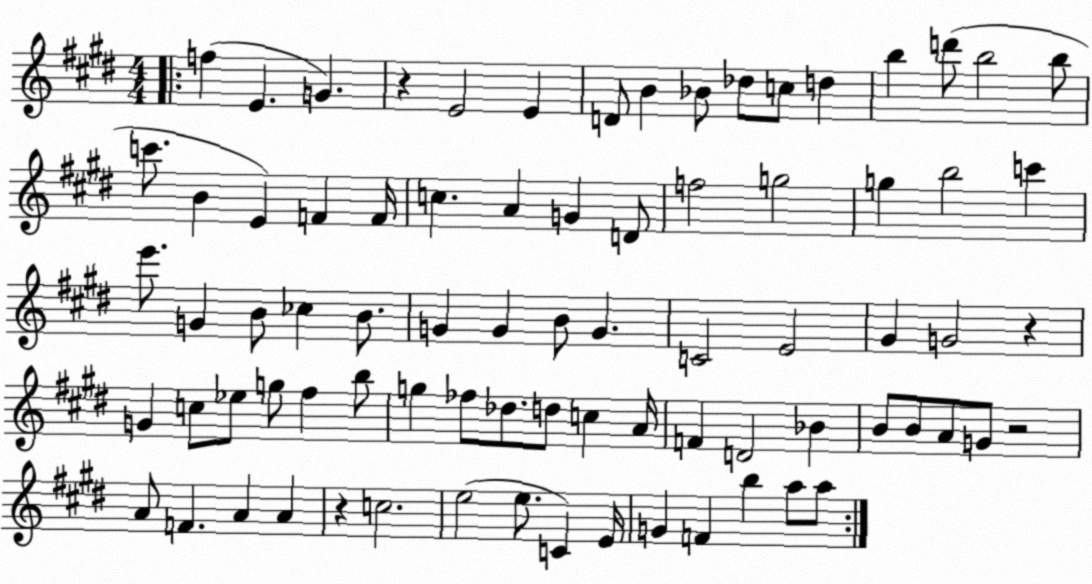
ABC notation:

X:1
T:
M:4/4
L:1/8
K:E
|: (=f2 E3 =G3) | z2 E4 E2 | =D B2 _B _d =c =d2 | b2 (=d' b4 b |
=c'3/2 B2 E2) =F2 =F/2 | =c3 A2 =G2 =D | =f4 =g4 | =g2 b4 =c'2 |
e'3/2 =G2 B _c2 B3/2 | =G2 =G2 B =G3 | =C4 E4 | G2 =G4 z2 |
=G2 =c _e =g f2 b | =g2 _f _d3/2 =d =c2 A/2 | =F2 =D4 _B2 | B B A =G z4 |
A =F3 A2 A2 | z2 =c6 | (e4 e3/2 =C2) E/2 | =G2 =F2 b2 a a :|